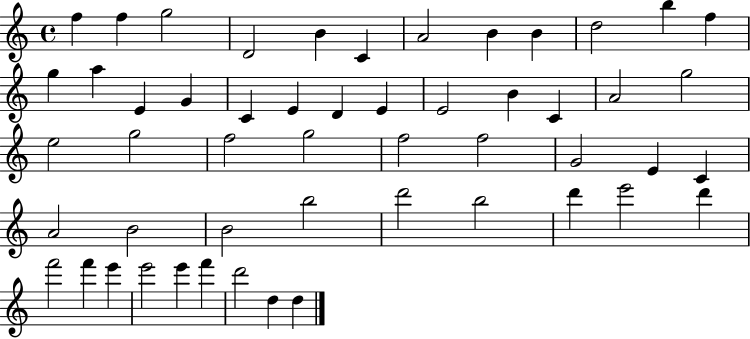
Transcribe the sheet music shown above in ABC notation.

X:1
T:
M:C
L:1/8
K:C
f2 f2 g4 | D4 B2 C2 | A4 B2 B2 | d4 b2 f2 |
g2 a2 E2 G2 | C2 E2 D2 E2 | E4 B2 C2 | A4 g4 |
e4 g4 | f4 g4 | f4 f4 | G4 E2 C2 |
A4 B4 | B4 b4 | d'4 b4 | d'2 e'4 d'2 |
f'4 f'2 e'2 | e'4 e'2 f'2 | d'4 d2 d2 |]